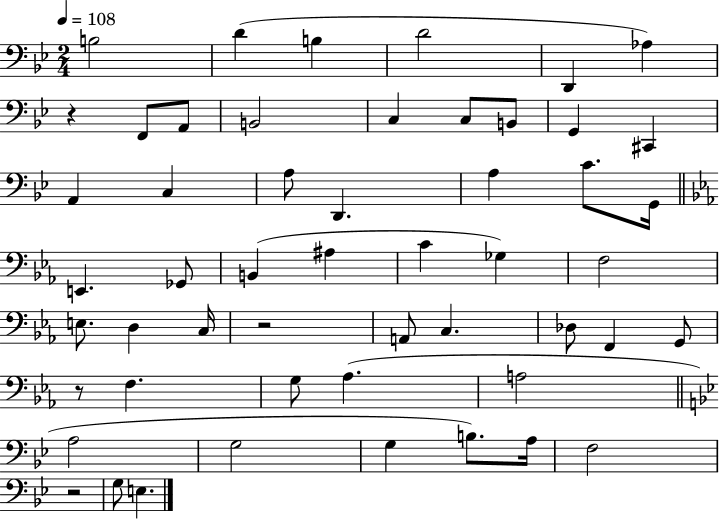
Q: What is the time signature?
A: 2/4